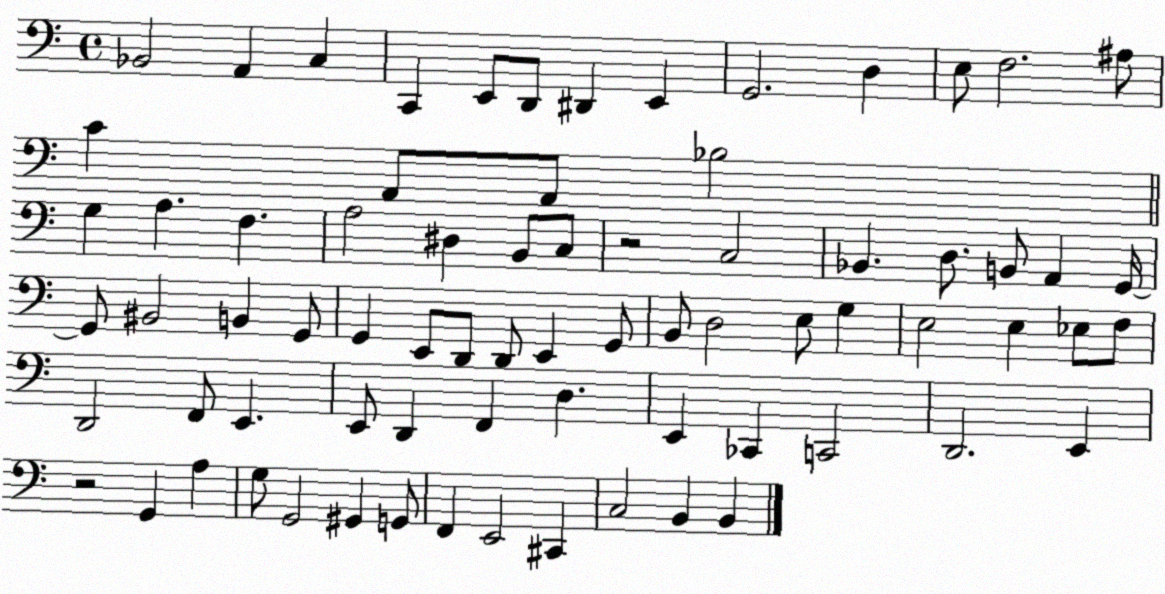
X:1
T:
M:C
L:1/8
K:C clef=bass
_B,,4 A,,2 C,2 | C,,2 E,, D,, ^D,,2 E,,2 | G,,6 D,2 | E, F,6 ^A, |
C2 A,, A,, _B,4 ||
K:Am clef=bass
G,2 A,3 F,3 | A,4 ^D,2 B,, C, | z4 C,4 | _B,,3 D,3/2 =B,, A,,2 G,,/2- |
G,, ^B,,4 =B,,2 G,, | G,,2 E,, D,, D,, E,,2 G,, | B,, D,4 E, G,2 | E,4 E,2 _E, F, |
D,,4 F,, E,,3 | E,, D,,2 F,,2 D,3 | E,,2 _C,,2 =C,,4 | D,,6 E,,2 |
z4 G,,2 A,2 | G, G,,4 ^G,,2 =G,, | F,,2 E,,4 ^C,,2 | C,4 B,,2 B,,2 |]